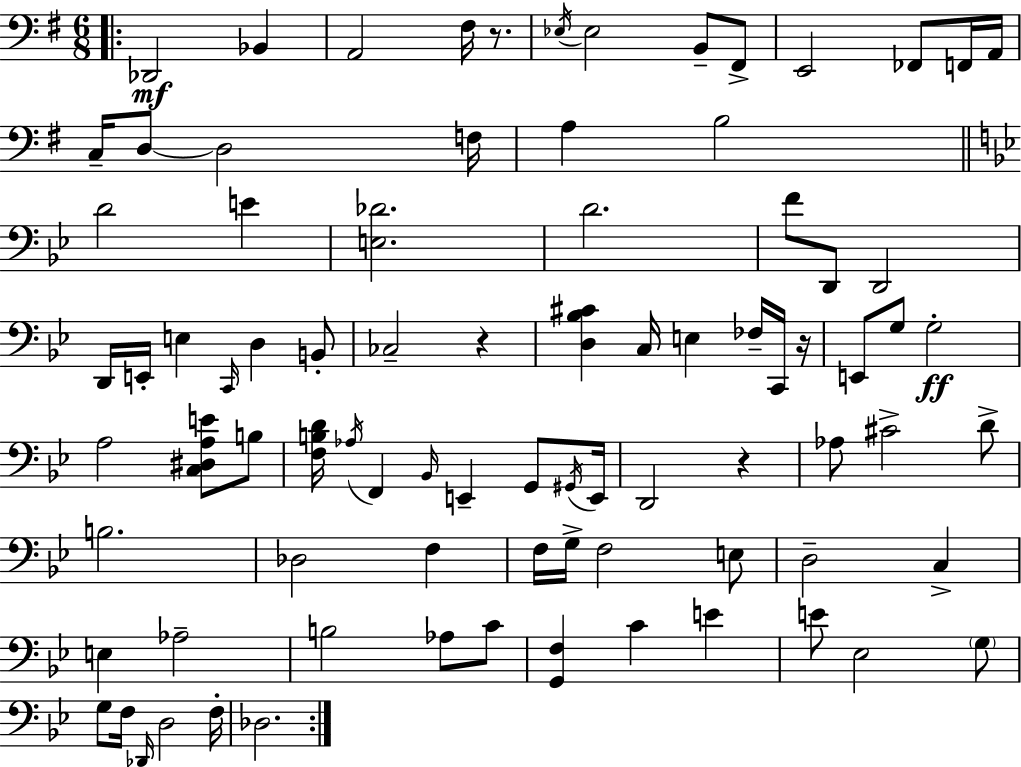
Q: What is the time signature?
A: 6/8